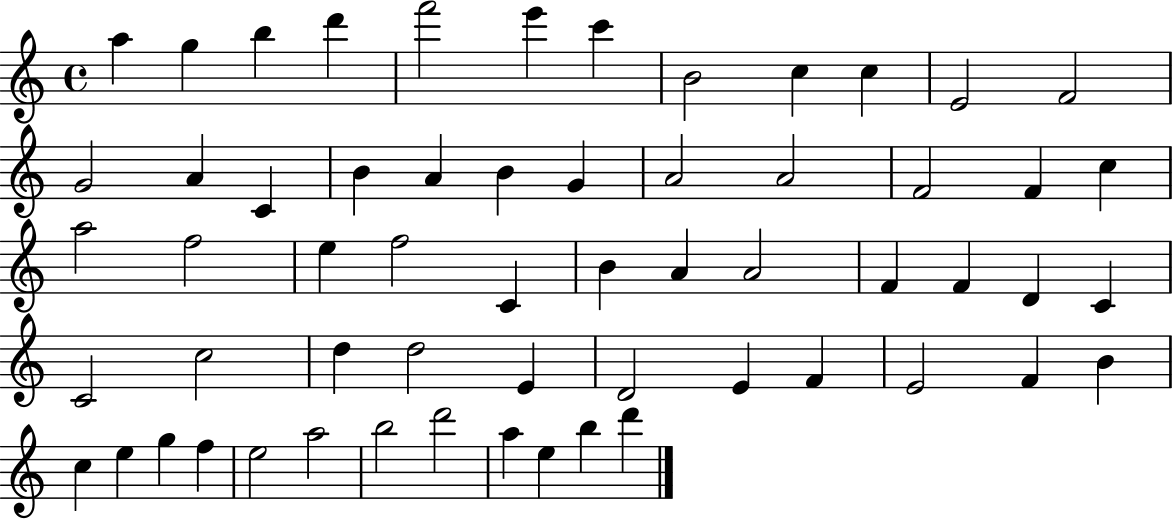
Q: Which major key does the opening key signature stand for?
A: C major